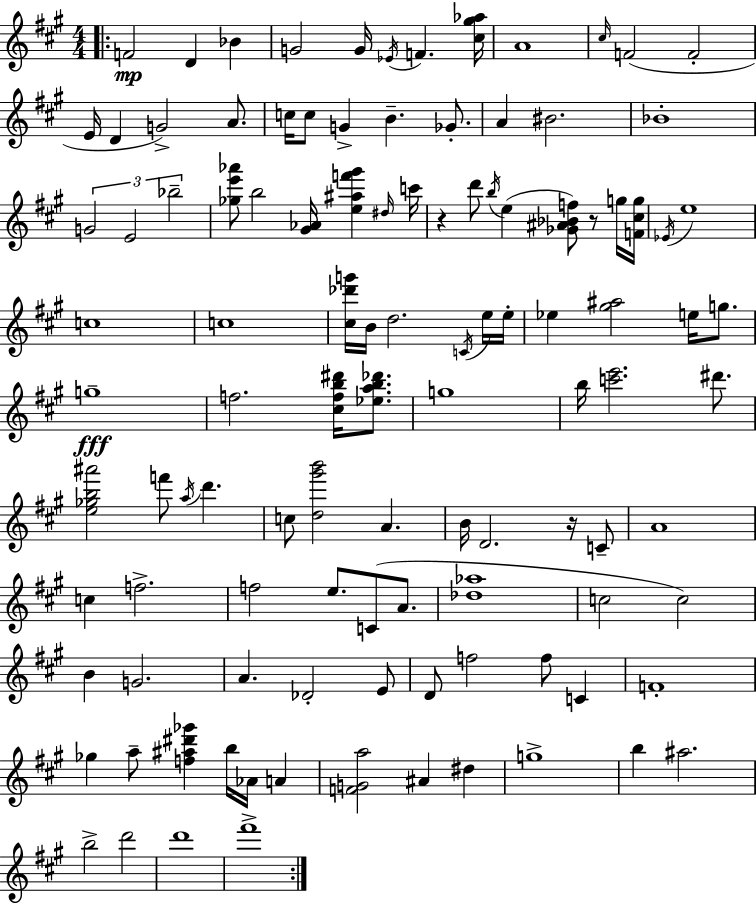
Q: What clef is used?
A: treble